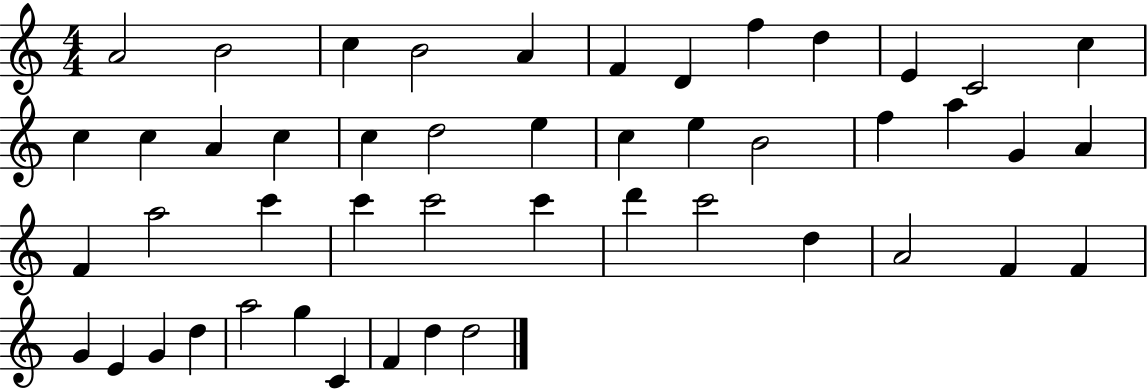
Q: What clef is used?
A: treble